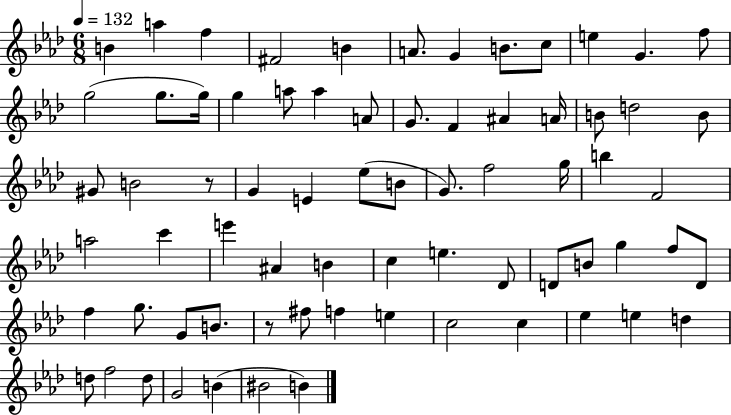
B4/q A5/q F5/q F#4/h B4/q A4/e. G4/q B4/e. C5/e E5/q G4/q. F5/e G5/h G5/e. G5/s G5/q A5/e A5/q A4/e G4/e. F4/q A#4/q A4/s B4/e D5/h B4/e G#4/e B4/h R/e G4/q E4/q Eb5/e B4/e G4/e. F5/h G5/s B5/q F4/h A5/h C6/q E6/q A#4/q B4/q C5/q E5/q. Db4/e D4/e B4/e G5/q F5/e D4/e F5/q G5/e. G4/e B4/e. R/e F#5/e F5/q E5/q C5/h C5/q Eb5/q E5/q D5/q D5/e F5/h D5/e G4/h B4/q B#4/h B4/q